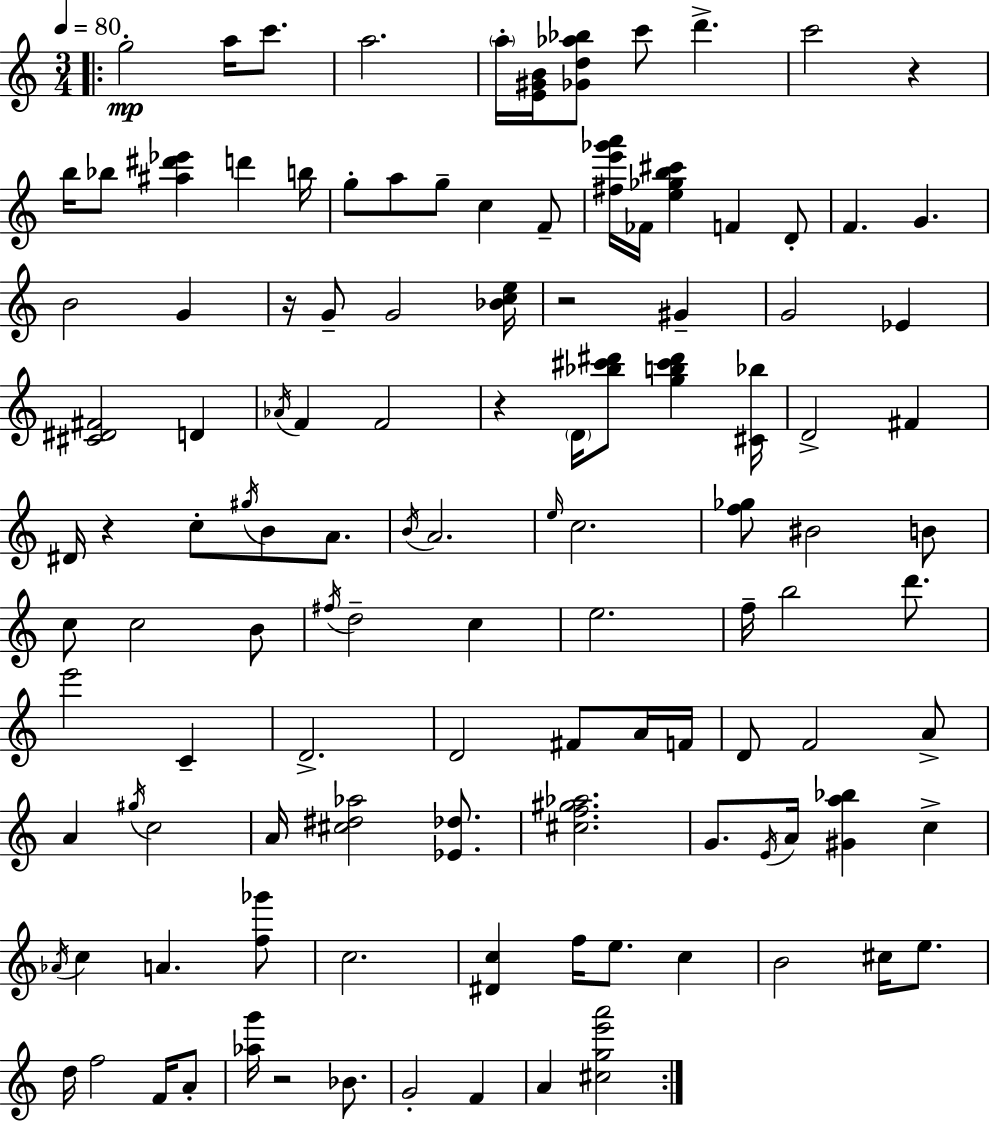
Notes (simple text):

G5/h A5/s C6/e. A5/h. A5/s [E4,G#4,B4]/s [Gb4,D5,Ab5,Bb5]/e C6/e D6/q. C6/h R/q B5/s Bb5/e [A#5,D#6,Eb6]/q D6/q B5/s G5/e A5/e G5/e C5/q F4/e [F#5,E6,Gb6,A6]/s Fb4/s [E5,Gb5,B5,C#6]/q F4/q D4/e F4/q. G4/q. B4/h G4/q R/s G4/e G4/h [Bb4,C5,E5]/s R/h G#4/q G4/h Eb4/q [C#4,D#4,F#4]/h D4/q {Ab4/s} F4/q F4/h R/q D4/s [Bb5,C#6,D#6]/e [G5,B5,C#6,D#6]/q [C#4,Bb5]/s D4/h F#4/q D#4/s R/q C5/e {G#5/s} B4/e A4/e. {B4/s} A4/h. {E5/s} C5/h. [F5,Gb5]/e B#4/h B4/e C5/e C5/h B4/e {F#5/s} D5/h C5/q E5/h. F5/s B5/h D6/e. E6/h C4/q D4/h. D4/h F#4/e A4/s F4/s D4/e F4/h A4/e A4/q {G#5/s} C5/h A4/s [C#5,D#5,Ab5]/h [Eb4,Db5]/e. [C#5,F5,G#5,Ab5]/h. G4/e. {E4/s} A4/s [G#4,A5,Bb5]/q C5/q {Ab4/s} C5/q A4/q. [F5,Gb6]/e C5/h. [D#4,C5]/q F5/s E5/e. C5/q B4/h C#5/s E5/e. D5/s F5/h F4/s A4/e [Ab5,G6]/s R/h Bb4/e. G4/h F4/q A4/q [C#5,G5,E6,A6]/h